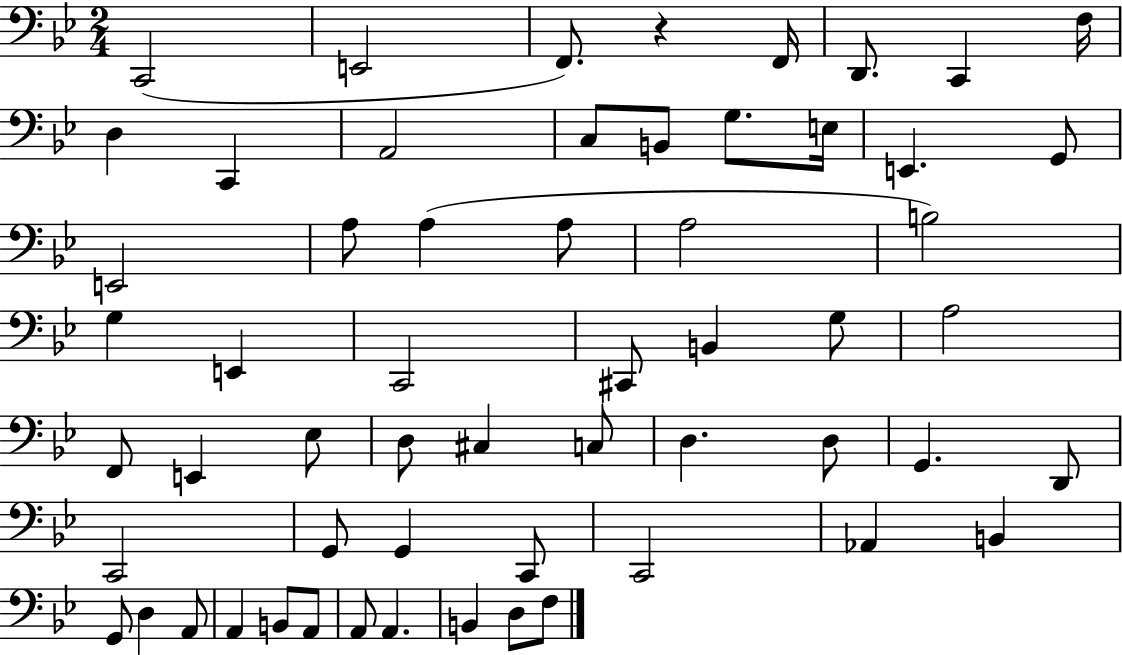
{
  \clef bass
  \numericTimeSignature
  \time 2/4
  \key bes \major
  c,2( | e,2 | f,8.) r4 f,16 | d,8. c,4 f16 | \break d4 c,4 | a,2 | c8 b,8 g8. e16 | e,4. g,8 | \break e,2 | a8 a4( a8 | a2 | b2) | \break g4 e,4 | c,2 | cis,8 b,4 g8 | a2 | \break f,8 e,4 ees8 | d8 cis4 c8 | d4. d8 | g,4. d,8 | \break c,2 | g,8 g,4 c,8 | c,2 | aes,4 b,4 | \break g,8 d4 a,8 | a,4 b,8 a,8 | a,8 a,4. | b,4 d8 f8 | \break \bar "|."
}